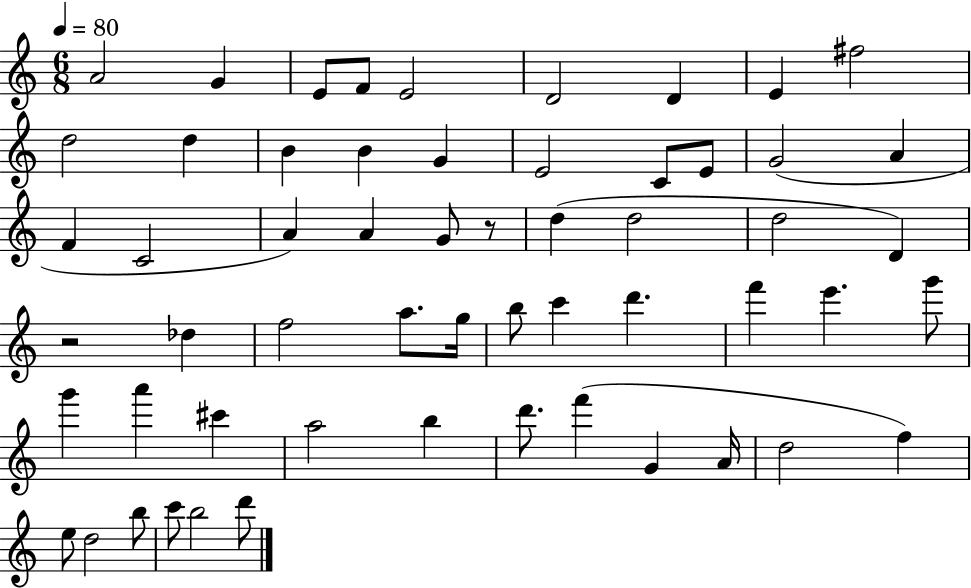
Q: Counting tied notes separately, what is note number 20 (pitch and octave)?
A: F4